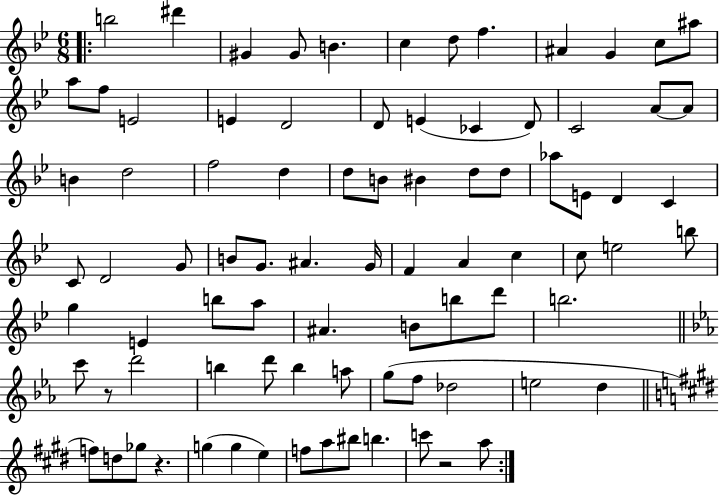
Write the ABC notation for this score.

X:1
T:
M:6/8
L:1/8
K:Bb
|: =b4 ^d'2 | ^G2 ^G =B3 | c2 d f3 | ^A2 G2 c ^a |
a f =E4 | =E2 D4 | D (=E2 _C2 D) | C4 A- A |
=B2 d4 | f4 d2 | d =B ^B2 d d | _a =E D2 C2 |
C D4 G | =B G3/2 ^A3 G/2 | F2 A2 c2 | c =e4 =b |
g2 =E2 =b a | ^A3 =B =b d' | =b6 ||
K:Eb
c' z d'4 | =b2 d' =b2 =a | (g f _d4 | =e4 d2 ||
K:E
=f) =d _g z3 | (=g2 =g2 e2) | =f a ^b =b3 | =c' z4 a :|